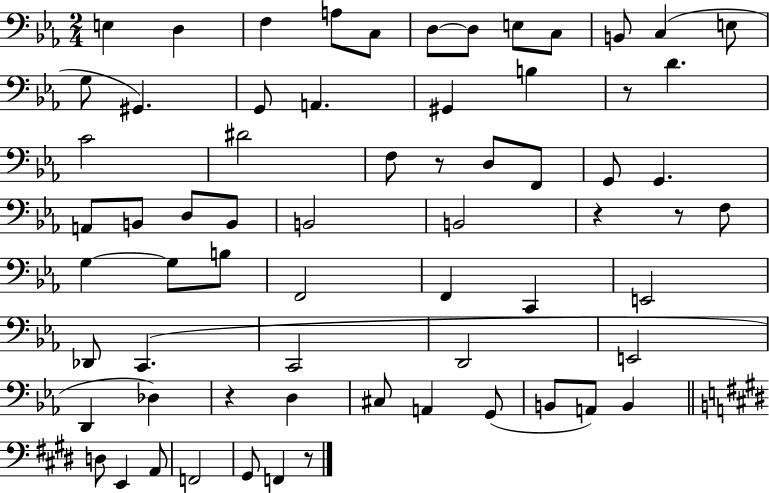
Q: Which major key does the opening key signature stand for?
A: Eb major